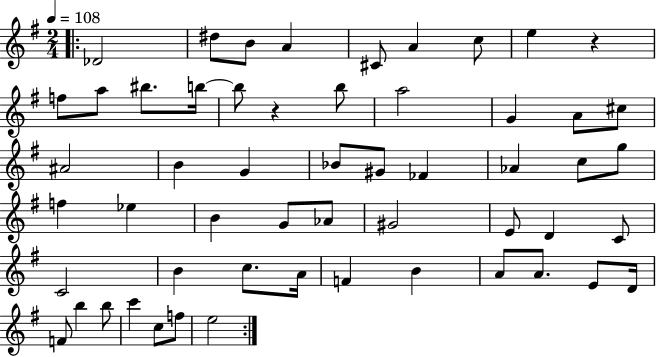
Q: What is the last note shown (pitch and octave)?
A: E5